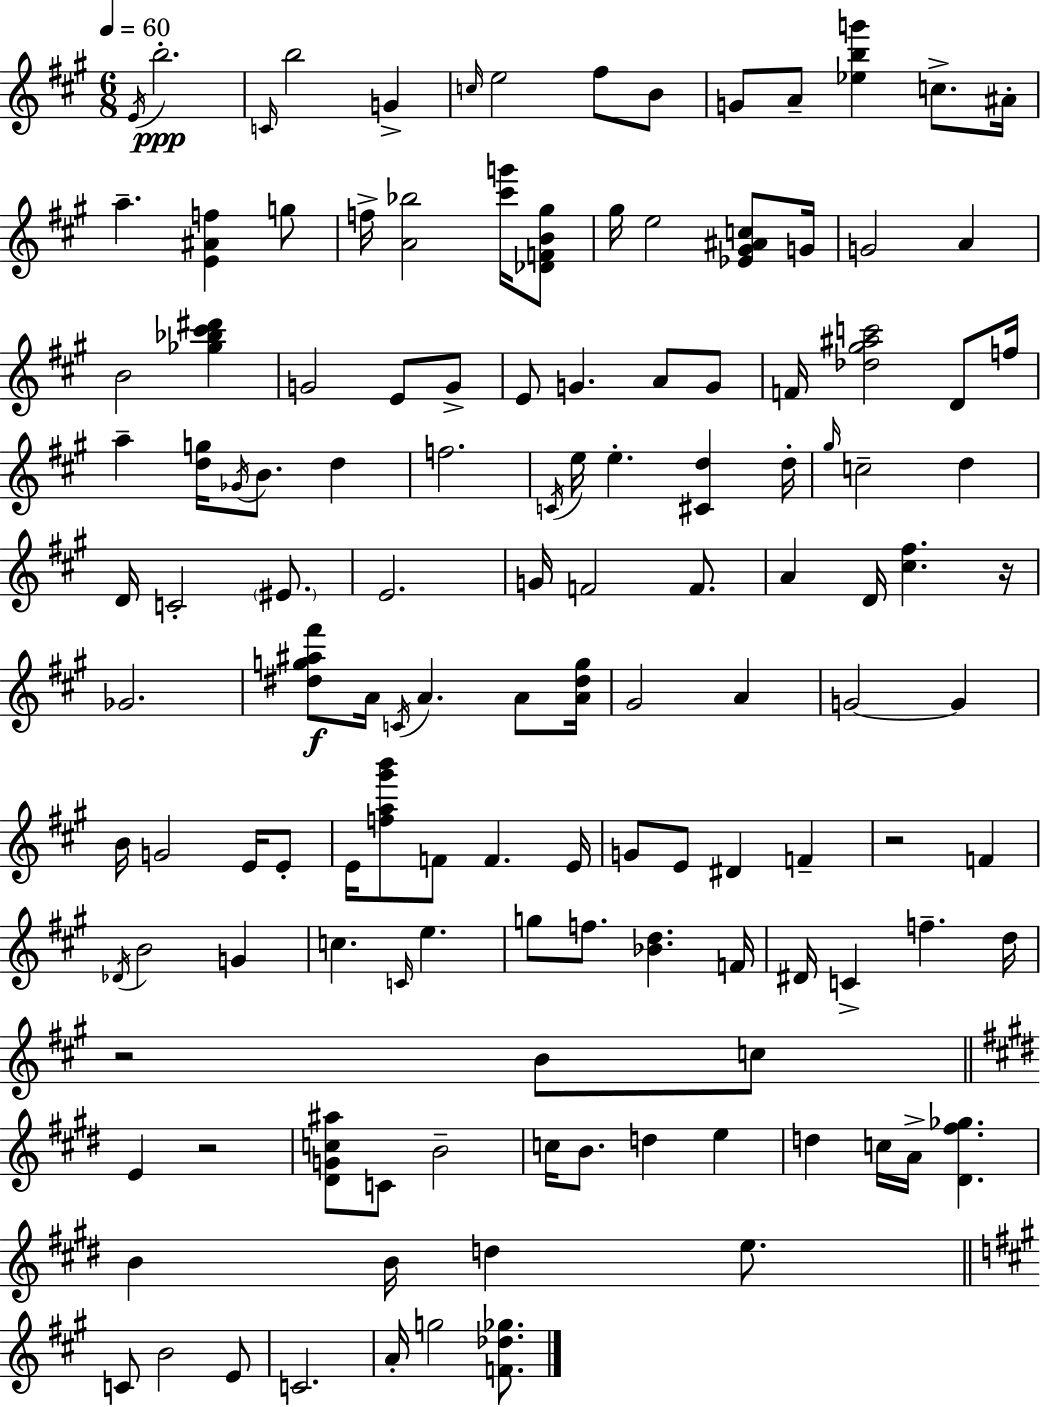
{
  \clef treble
  \numericTimeSignature
  \time 6/8
  \key a \major
  \tempo 4 = 60
  \acciaccatura { e'16 }\ppp b''2.-. | \grace { c'16 } b''2 g'4-> | \grace { c''16 } e''2 fis''8 b'8 | g'8 a'8-- <ees'' b'' g'''>4 c''8.-> ais'16-. | \break a''4.-- <e' ais' f''>4 g''8 | f''16-> <a' bes''>2 <cis''' g'''>16 <des' f' b' gis''>8 | gis''16 e''2 <ees' gis' ais' c''>8 g'16 | g'2 a'4 | \break b'2 <ges'' bes'' cis''' dis'''>4 | g'2 e'8 g'8-> | e'8 g'4. a'8 g'8 | f'16 <des'' gis'' ais'' c'''>2 d'8 f''16 | \break a''4-- <d'' g''>16 \acciaccatura { ges'16 } b'8. d''4 | f''2. | \acciaccatura { c'16 } e''16 e''4.-. <cis' d''>4 d''16-. | \grace { gis''16 } c''2-- d''4 | \break d'16 c'2-. \parenthesize eis'8. | e'2. | g'16 f'2 f'8. | a'4 d'16 <cis'' fis''>4. r16 | \break ges'2. | <dis'' g'' ais'' fis'''>8\f a'16 \acciaccatura { c'16 } a'4. a'8 <a' dis'' g''>16 | gis'2 a'4 | g'2~ g'4 | \break b'16 g'2 e'16 e'8-. | e'16 <f'' a'' gis''' b'''>8 f'8 f'4. e'16 | g'8 e'8 dis'4 f'4-- | r2 f'4 | \break \acciaccatura { des'16 } b'2 g'4 | c''4. \grace { c'16 } e''4. | g''8 f''8. <bes' d''>4. f'16 | dis'16 c'4-> f''4.-- d''16 | \break r2 b'8 c''8 | \bar "||" \break \key e \major e'4 r2 | <dis' g' c'' ais''>8 c'8 b'2-- | c''16 b'8. d''4 e''4 | d''4 c''16 a'16-> <dis' fis'' ges''>4. | \break b'4 b'16 d''4 e''8. | \bar "||" \break \key a \major c'8 b'2 e'8 | c'2. | a'16-. g''2 <f' des'' ges''>8. | \bar "|."
}